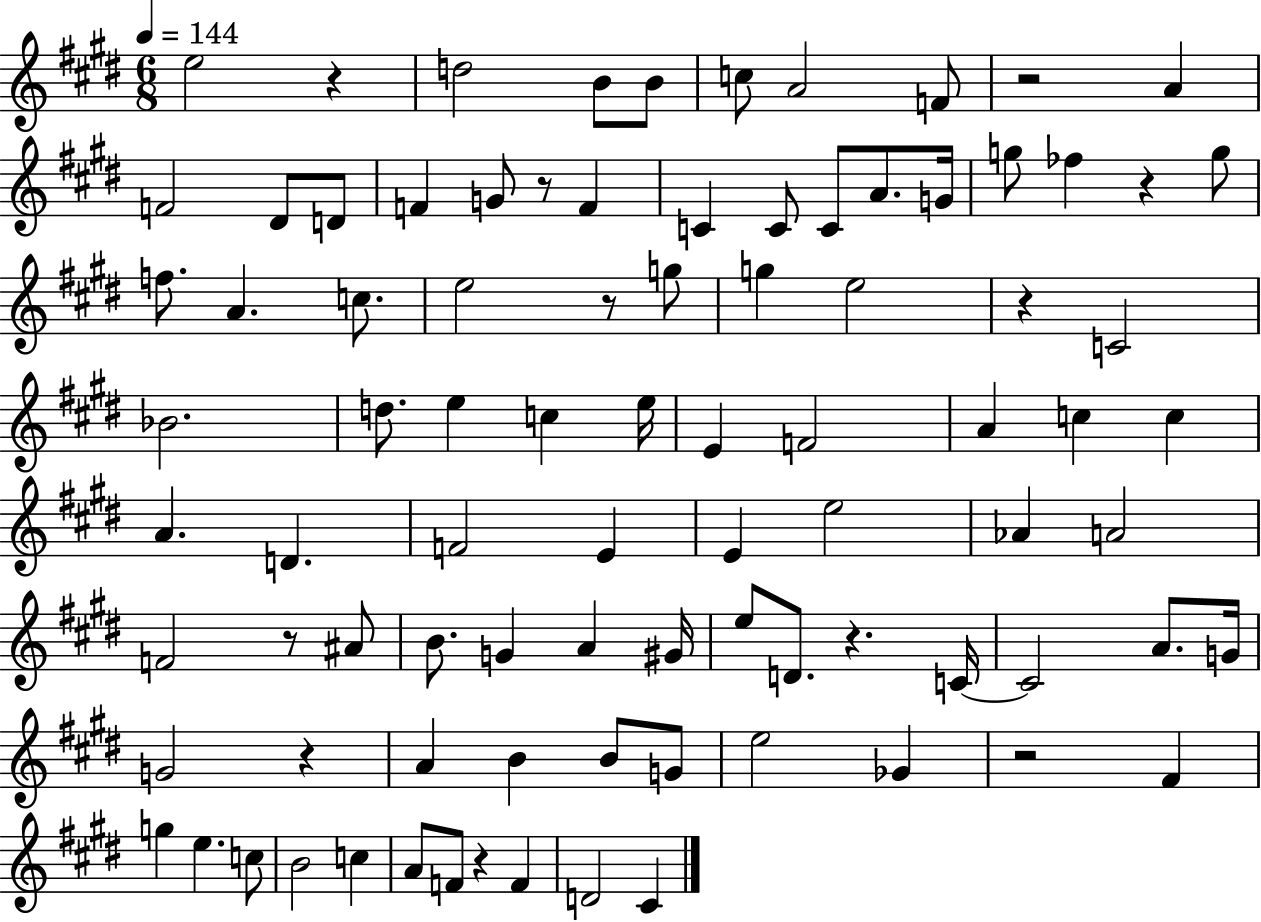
{
  \clef treble
  \numericTimeSignature
  \time 6/8
  \key e \major
  \tempo 4 = 144
  e''2 r4 | d''2 b'8 b'8 | c''8 a'2 f'8 | r2 a'4 | \break f'2 dis'8 d'8 | f'4 g'8 r8 f'4 | c'4 c'8 c'8 a'8. g'16 | g''8 fes''4 r4 g''8 | \break f''8. a'4. c''8. | e''2 r8 g''8 | g''4 e''2 | r4 c'2 | \break bes'2. | d''8. e''4 c''4 e''16 | e'4 f'2 | a'4 c''4 c''4 | \break a'4. d'4. | f'2 e'4 | e'4 e''2 | aes'4 a'2 | \break f'2 r8 ais'8 | b'8. g'4 a'4 gis'16 | e''8 d'8. r4. c'16~ | c'2 a'8. g'16 | \break g'2 r4 | a'4 b'4 b'8 g'8 | e''2 ges'4 | r2 fis'4 | \break g''4 e''4. c''8 | b'2 c''4 | a'8 f'8 r4 f'4 | d'2 cis'4 | \break \bar "|."
}